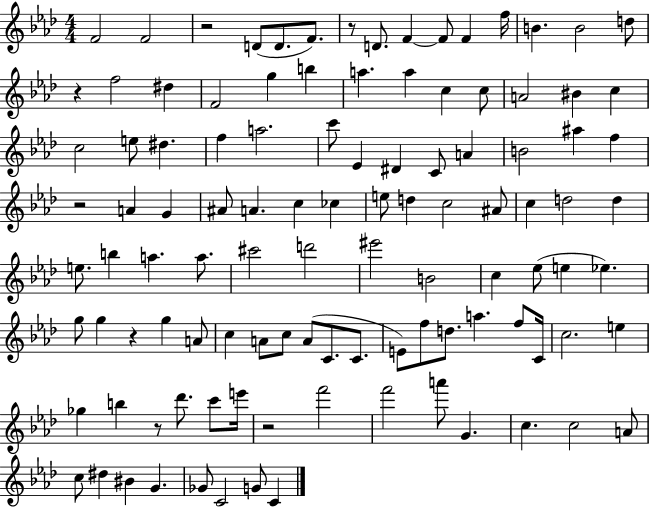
{
  \clef treble
  \numericTimeSignature
  \time 4/4
  \key aes \major
  f'2 f'2 | r2 d'8( d'8. f'8.) | r8 d'8. f'4~ f'8 f'4 f''16 | b'4. b'2 d''8 | \break r4 f''2 dis''4 | f'2 g''4 b''4 | a''4. a''4 c''4 c''8 | a'2 bis'4 c''4 | \break c''2 e''8 dis''4. | f''4 a''2. | c'''8 ees'4 dis'4 c'8 a'4 | b'2 ais''4 f''4 | \break r2 a'4 g'4 | ais'8 a'4. c''4 ces''4 | e''8 d''4 c''2 ais'8 | c''4 d''2 d''4 | \break e''8. b''4 a''4. a''8. | cis'''2 d'''2 | eis'''2 b'2 | c''4 ees''8( e''4 ees''4.) | \break g''8 g''4 r4 g''4 a'8 | c''4 a'8 c''8 a'8( c'8. c'8. | e'8) f''8 d''8. a''4. f''8 c'16 | c''2. e''4 | \break ges''4 b''4 r8 des'''8. c'''8 e'''16 | r2 f'''2 | f'''2 a'''8 g'4. | c''4. c''2 a'8 | \break c''8 dis''4 bis'4 g'4. | ges'8 c'2 g'8 c'4 | \bar "|."
}